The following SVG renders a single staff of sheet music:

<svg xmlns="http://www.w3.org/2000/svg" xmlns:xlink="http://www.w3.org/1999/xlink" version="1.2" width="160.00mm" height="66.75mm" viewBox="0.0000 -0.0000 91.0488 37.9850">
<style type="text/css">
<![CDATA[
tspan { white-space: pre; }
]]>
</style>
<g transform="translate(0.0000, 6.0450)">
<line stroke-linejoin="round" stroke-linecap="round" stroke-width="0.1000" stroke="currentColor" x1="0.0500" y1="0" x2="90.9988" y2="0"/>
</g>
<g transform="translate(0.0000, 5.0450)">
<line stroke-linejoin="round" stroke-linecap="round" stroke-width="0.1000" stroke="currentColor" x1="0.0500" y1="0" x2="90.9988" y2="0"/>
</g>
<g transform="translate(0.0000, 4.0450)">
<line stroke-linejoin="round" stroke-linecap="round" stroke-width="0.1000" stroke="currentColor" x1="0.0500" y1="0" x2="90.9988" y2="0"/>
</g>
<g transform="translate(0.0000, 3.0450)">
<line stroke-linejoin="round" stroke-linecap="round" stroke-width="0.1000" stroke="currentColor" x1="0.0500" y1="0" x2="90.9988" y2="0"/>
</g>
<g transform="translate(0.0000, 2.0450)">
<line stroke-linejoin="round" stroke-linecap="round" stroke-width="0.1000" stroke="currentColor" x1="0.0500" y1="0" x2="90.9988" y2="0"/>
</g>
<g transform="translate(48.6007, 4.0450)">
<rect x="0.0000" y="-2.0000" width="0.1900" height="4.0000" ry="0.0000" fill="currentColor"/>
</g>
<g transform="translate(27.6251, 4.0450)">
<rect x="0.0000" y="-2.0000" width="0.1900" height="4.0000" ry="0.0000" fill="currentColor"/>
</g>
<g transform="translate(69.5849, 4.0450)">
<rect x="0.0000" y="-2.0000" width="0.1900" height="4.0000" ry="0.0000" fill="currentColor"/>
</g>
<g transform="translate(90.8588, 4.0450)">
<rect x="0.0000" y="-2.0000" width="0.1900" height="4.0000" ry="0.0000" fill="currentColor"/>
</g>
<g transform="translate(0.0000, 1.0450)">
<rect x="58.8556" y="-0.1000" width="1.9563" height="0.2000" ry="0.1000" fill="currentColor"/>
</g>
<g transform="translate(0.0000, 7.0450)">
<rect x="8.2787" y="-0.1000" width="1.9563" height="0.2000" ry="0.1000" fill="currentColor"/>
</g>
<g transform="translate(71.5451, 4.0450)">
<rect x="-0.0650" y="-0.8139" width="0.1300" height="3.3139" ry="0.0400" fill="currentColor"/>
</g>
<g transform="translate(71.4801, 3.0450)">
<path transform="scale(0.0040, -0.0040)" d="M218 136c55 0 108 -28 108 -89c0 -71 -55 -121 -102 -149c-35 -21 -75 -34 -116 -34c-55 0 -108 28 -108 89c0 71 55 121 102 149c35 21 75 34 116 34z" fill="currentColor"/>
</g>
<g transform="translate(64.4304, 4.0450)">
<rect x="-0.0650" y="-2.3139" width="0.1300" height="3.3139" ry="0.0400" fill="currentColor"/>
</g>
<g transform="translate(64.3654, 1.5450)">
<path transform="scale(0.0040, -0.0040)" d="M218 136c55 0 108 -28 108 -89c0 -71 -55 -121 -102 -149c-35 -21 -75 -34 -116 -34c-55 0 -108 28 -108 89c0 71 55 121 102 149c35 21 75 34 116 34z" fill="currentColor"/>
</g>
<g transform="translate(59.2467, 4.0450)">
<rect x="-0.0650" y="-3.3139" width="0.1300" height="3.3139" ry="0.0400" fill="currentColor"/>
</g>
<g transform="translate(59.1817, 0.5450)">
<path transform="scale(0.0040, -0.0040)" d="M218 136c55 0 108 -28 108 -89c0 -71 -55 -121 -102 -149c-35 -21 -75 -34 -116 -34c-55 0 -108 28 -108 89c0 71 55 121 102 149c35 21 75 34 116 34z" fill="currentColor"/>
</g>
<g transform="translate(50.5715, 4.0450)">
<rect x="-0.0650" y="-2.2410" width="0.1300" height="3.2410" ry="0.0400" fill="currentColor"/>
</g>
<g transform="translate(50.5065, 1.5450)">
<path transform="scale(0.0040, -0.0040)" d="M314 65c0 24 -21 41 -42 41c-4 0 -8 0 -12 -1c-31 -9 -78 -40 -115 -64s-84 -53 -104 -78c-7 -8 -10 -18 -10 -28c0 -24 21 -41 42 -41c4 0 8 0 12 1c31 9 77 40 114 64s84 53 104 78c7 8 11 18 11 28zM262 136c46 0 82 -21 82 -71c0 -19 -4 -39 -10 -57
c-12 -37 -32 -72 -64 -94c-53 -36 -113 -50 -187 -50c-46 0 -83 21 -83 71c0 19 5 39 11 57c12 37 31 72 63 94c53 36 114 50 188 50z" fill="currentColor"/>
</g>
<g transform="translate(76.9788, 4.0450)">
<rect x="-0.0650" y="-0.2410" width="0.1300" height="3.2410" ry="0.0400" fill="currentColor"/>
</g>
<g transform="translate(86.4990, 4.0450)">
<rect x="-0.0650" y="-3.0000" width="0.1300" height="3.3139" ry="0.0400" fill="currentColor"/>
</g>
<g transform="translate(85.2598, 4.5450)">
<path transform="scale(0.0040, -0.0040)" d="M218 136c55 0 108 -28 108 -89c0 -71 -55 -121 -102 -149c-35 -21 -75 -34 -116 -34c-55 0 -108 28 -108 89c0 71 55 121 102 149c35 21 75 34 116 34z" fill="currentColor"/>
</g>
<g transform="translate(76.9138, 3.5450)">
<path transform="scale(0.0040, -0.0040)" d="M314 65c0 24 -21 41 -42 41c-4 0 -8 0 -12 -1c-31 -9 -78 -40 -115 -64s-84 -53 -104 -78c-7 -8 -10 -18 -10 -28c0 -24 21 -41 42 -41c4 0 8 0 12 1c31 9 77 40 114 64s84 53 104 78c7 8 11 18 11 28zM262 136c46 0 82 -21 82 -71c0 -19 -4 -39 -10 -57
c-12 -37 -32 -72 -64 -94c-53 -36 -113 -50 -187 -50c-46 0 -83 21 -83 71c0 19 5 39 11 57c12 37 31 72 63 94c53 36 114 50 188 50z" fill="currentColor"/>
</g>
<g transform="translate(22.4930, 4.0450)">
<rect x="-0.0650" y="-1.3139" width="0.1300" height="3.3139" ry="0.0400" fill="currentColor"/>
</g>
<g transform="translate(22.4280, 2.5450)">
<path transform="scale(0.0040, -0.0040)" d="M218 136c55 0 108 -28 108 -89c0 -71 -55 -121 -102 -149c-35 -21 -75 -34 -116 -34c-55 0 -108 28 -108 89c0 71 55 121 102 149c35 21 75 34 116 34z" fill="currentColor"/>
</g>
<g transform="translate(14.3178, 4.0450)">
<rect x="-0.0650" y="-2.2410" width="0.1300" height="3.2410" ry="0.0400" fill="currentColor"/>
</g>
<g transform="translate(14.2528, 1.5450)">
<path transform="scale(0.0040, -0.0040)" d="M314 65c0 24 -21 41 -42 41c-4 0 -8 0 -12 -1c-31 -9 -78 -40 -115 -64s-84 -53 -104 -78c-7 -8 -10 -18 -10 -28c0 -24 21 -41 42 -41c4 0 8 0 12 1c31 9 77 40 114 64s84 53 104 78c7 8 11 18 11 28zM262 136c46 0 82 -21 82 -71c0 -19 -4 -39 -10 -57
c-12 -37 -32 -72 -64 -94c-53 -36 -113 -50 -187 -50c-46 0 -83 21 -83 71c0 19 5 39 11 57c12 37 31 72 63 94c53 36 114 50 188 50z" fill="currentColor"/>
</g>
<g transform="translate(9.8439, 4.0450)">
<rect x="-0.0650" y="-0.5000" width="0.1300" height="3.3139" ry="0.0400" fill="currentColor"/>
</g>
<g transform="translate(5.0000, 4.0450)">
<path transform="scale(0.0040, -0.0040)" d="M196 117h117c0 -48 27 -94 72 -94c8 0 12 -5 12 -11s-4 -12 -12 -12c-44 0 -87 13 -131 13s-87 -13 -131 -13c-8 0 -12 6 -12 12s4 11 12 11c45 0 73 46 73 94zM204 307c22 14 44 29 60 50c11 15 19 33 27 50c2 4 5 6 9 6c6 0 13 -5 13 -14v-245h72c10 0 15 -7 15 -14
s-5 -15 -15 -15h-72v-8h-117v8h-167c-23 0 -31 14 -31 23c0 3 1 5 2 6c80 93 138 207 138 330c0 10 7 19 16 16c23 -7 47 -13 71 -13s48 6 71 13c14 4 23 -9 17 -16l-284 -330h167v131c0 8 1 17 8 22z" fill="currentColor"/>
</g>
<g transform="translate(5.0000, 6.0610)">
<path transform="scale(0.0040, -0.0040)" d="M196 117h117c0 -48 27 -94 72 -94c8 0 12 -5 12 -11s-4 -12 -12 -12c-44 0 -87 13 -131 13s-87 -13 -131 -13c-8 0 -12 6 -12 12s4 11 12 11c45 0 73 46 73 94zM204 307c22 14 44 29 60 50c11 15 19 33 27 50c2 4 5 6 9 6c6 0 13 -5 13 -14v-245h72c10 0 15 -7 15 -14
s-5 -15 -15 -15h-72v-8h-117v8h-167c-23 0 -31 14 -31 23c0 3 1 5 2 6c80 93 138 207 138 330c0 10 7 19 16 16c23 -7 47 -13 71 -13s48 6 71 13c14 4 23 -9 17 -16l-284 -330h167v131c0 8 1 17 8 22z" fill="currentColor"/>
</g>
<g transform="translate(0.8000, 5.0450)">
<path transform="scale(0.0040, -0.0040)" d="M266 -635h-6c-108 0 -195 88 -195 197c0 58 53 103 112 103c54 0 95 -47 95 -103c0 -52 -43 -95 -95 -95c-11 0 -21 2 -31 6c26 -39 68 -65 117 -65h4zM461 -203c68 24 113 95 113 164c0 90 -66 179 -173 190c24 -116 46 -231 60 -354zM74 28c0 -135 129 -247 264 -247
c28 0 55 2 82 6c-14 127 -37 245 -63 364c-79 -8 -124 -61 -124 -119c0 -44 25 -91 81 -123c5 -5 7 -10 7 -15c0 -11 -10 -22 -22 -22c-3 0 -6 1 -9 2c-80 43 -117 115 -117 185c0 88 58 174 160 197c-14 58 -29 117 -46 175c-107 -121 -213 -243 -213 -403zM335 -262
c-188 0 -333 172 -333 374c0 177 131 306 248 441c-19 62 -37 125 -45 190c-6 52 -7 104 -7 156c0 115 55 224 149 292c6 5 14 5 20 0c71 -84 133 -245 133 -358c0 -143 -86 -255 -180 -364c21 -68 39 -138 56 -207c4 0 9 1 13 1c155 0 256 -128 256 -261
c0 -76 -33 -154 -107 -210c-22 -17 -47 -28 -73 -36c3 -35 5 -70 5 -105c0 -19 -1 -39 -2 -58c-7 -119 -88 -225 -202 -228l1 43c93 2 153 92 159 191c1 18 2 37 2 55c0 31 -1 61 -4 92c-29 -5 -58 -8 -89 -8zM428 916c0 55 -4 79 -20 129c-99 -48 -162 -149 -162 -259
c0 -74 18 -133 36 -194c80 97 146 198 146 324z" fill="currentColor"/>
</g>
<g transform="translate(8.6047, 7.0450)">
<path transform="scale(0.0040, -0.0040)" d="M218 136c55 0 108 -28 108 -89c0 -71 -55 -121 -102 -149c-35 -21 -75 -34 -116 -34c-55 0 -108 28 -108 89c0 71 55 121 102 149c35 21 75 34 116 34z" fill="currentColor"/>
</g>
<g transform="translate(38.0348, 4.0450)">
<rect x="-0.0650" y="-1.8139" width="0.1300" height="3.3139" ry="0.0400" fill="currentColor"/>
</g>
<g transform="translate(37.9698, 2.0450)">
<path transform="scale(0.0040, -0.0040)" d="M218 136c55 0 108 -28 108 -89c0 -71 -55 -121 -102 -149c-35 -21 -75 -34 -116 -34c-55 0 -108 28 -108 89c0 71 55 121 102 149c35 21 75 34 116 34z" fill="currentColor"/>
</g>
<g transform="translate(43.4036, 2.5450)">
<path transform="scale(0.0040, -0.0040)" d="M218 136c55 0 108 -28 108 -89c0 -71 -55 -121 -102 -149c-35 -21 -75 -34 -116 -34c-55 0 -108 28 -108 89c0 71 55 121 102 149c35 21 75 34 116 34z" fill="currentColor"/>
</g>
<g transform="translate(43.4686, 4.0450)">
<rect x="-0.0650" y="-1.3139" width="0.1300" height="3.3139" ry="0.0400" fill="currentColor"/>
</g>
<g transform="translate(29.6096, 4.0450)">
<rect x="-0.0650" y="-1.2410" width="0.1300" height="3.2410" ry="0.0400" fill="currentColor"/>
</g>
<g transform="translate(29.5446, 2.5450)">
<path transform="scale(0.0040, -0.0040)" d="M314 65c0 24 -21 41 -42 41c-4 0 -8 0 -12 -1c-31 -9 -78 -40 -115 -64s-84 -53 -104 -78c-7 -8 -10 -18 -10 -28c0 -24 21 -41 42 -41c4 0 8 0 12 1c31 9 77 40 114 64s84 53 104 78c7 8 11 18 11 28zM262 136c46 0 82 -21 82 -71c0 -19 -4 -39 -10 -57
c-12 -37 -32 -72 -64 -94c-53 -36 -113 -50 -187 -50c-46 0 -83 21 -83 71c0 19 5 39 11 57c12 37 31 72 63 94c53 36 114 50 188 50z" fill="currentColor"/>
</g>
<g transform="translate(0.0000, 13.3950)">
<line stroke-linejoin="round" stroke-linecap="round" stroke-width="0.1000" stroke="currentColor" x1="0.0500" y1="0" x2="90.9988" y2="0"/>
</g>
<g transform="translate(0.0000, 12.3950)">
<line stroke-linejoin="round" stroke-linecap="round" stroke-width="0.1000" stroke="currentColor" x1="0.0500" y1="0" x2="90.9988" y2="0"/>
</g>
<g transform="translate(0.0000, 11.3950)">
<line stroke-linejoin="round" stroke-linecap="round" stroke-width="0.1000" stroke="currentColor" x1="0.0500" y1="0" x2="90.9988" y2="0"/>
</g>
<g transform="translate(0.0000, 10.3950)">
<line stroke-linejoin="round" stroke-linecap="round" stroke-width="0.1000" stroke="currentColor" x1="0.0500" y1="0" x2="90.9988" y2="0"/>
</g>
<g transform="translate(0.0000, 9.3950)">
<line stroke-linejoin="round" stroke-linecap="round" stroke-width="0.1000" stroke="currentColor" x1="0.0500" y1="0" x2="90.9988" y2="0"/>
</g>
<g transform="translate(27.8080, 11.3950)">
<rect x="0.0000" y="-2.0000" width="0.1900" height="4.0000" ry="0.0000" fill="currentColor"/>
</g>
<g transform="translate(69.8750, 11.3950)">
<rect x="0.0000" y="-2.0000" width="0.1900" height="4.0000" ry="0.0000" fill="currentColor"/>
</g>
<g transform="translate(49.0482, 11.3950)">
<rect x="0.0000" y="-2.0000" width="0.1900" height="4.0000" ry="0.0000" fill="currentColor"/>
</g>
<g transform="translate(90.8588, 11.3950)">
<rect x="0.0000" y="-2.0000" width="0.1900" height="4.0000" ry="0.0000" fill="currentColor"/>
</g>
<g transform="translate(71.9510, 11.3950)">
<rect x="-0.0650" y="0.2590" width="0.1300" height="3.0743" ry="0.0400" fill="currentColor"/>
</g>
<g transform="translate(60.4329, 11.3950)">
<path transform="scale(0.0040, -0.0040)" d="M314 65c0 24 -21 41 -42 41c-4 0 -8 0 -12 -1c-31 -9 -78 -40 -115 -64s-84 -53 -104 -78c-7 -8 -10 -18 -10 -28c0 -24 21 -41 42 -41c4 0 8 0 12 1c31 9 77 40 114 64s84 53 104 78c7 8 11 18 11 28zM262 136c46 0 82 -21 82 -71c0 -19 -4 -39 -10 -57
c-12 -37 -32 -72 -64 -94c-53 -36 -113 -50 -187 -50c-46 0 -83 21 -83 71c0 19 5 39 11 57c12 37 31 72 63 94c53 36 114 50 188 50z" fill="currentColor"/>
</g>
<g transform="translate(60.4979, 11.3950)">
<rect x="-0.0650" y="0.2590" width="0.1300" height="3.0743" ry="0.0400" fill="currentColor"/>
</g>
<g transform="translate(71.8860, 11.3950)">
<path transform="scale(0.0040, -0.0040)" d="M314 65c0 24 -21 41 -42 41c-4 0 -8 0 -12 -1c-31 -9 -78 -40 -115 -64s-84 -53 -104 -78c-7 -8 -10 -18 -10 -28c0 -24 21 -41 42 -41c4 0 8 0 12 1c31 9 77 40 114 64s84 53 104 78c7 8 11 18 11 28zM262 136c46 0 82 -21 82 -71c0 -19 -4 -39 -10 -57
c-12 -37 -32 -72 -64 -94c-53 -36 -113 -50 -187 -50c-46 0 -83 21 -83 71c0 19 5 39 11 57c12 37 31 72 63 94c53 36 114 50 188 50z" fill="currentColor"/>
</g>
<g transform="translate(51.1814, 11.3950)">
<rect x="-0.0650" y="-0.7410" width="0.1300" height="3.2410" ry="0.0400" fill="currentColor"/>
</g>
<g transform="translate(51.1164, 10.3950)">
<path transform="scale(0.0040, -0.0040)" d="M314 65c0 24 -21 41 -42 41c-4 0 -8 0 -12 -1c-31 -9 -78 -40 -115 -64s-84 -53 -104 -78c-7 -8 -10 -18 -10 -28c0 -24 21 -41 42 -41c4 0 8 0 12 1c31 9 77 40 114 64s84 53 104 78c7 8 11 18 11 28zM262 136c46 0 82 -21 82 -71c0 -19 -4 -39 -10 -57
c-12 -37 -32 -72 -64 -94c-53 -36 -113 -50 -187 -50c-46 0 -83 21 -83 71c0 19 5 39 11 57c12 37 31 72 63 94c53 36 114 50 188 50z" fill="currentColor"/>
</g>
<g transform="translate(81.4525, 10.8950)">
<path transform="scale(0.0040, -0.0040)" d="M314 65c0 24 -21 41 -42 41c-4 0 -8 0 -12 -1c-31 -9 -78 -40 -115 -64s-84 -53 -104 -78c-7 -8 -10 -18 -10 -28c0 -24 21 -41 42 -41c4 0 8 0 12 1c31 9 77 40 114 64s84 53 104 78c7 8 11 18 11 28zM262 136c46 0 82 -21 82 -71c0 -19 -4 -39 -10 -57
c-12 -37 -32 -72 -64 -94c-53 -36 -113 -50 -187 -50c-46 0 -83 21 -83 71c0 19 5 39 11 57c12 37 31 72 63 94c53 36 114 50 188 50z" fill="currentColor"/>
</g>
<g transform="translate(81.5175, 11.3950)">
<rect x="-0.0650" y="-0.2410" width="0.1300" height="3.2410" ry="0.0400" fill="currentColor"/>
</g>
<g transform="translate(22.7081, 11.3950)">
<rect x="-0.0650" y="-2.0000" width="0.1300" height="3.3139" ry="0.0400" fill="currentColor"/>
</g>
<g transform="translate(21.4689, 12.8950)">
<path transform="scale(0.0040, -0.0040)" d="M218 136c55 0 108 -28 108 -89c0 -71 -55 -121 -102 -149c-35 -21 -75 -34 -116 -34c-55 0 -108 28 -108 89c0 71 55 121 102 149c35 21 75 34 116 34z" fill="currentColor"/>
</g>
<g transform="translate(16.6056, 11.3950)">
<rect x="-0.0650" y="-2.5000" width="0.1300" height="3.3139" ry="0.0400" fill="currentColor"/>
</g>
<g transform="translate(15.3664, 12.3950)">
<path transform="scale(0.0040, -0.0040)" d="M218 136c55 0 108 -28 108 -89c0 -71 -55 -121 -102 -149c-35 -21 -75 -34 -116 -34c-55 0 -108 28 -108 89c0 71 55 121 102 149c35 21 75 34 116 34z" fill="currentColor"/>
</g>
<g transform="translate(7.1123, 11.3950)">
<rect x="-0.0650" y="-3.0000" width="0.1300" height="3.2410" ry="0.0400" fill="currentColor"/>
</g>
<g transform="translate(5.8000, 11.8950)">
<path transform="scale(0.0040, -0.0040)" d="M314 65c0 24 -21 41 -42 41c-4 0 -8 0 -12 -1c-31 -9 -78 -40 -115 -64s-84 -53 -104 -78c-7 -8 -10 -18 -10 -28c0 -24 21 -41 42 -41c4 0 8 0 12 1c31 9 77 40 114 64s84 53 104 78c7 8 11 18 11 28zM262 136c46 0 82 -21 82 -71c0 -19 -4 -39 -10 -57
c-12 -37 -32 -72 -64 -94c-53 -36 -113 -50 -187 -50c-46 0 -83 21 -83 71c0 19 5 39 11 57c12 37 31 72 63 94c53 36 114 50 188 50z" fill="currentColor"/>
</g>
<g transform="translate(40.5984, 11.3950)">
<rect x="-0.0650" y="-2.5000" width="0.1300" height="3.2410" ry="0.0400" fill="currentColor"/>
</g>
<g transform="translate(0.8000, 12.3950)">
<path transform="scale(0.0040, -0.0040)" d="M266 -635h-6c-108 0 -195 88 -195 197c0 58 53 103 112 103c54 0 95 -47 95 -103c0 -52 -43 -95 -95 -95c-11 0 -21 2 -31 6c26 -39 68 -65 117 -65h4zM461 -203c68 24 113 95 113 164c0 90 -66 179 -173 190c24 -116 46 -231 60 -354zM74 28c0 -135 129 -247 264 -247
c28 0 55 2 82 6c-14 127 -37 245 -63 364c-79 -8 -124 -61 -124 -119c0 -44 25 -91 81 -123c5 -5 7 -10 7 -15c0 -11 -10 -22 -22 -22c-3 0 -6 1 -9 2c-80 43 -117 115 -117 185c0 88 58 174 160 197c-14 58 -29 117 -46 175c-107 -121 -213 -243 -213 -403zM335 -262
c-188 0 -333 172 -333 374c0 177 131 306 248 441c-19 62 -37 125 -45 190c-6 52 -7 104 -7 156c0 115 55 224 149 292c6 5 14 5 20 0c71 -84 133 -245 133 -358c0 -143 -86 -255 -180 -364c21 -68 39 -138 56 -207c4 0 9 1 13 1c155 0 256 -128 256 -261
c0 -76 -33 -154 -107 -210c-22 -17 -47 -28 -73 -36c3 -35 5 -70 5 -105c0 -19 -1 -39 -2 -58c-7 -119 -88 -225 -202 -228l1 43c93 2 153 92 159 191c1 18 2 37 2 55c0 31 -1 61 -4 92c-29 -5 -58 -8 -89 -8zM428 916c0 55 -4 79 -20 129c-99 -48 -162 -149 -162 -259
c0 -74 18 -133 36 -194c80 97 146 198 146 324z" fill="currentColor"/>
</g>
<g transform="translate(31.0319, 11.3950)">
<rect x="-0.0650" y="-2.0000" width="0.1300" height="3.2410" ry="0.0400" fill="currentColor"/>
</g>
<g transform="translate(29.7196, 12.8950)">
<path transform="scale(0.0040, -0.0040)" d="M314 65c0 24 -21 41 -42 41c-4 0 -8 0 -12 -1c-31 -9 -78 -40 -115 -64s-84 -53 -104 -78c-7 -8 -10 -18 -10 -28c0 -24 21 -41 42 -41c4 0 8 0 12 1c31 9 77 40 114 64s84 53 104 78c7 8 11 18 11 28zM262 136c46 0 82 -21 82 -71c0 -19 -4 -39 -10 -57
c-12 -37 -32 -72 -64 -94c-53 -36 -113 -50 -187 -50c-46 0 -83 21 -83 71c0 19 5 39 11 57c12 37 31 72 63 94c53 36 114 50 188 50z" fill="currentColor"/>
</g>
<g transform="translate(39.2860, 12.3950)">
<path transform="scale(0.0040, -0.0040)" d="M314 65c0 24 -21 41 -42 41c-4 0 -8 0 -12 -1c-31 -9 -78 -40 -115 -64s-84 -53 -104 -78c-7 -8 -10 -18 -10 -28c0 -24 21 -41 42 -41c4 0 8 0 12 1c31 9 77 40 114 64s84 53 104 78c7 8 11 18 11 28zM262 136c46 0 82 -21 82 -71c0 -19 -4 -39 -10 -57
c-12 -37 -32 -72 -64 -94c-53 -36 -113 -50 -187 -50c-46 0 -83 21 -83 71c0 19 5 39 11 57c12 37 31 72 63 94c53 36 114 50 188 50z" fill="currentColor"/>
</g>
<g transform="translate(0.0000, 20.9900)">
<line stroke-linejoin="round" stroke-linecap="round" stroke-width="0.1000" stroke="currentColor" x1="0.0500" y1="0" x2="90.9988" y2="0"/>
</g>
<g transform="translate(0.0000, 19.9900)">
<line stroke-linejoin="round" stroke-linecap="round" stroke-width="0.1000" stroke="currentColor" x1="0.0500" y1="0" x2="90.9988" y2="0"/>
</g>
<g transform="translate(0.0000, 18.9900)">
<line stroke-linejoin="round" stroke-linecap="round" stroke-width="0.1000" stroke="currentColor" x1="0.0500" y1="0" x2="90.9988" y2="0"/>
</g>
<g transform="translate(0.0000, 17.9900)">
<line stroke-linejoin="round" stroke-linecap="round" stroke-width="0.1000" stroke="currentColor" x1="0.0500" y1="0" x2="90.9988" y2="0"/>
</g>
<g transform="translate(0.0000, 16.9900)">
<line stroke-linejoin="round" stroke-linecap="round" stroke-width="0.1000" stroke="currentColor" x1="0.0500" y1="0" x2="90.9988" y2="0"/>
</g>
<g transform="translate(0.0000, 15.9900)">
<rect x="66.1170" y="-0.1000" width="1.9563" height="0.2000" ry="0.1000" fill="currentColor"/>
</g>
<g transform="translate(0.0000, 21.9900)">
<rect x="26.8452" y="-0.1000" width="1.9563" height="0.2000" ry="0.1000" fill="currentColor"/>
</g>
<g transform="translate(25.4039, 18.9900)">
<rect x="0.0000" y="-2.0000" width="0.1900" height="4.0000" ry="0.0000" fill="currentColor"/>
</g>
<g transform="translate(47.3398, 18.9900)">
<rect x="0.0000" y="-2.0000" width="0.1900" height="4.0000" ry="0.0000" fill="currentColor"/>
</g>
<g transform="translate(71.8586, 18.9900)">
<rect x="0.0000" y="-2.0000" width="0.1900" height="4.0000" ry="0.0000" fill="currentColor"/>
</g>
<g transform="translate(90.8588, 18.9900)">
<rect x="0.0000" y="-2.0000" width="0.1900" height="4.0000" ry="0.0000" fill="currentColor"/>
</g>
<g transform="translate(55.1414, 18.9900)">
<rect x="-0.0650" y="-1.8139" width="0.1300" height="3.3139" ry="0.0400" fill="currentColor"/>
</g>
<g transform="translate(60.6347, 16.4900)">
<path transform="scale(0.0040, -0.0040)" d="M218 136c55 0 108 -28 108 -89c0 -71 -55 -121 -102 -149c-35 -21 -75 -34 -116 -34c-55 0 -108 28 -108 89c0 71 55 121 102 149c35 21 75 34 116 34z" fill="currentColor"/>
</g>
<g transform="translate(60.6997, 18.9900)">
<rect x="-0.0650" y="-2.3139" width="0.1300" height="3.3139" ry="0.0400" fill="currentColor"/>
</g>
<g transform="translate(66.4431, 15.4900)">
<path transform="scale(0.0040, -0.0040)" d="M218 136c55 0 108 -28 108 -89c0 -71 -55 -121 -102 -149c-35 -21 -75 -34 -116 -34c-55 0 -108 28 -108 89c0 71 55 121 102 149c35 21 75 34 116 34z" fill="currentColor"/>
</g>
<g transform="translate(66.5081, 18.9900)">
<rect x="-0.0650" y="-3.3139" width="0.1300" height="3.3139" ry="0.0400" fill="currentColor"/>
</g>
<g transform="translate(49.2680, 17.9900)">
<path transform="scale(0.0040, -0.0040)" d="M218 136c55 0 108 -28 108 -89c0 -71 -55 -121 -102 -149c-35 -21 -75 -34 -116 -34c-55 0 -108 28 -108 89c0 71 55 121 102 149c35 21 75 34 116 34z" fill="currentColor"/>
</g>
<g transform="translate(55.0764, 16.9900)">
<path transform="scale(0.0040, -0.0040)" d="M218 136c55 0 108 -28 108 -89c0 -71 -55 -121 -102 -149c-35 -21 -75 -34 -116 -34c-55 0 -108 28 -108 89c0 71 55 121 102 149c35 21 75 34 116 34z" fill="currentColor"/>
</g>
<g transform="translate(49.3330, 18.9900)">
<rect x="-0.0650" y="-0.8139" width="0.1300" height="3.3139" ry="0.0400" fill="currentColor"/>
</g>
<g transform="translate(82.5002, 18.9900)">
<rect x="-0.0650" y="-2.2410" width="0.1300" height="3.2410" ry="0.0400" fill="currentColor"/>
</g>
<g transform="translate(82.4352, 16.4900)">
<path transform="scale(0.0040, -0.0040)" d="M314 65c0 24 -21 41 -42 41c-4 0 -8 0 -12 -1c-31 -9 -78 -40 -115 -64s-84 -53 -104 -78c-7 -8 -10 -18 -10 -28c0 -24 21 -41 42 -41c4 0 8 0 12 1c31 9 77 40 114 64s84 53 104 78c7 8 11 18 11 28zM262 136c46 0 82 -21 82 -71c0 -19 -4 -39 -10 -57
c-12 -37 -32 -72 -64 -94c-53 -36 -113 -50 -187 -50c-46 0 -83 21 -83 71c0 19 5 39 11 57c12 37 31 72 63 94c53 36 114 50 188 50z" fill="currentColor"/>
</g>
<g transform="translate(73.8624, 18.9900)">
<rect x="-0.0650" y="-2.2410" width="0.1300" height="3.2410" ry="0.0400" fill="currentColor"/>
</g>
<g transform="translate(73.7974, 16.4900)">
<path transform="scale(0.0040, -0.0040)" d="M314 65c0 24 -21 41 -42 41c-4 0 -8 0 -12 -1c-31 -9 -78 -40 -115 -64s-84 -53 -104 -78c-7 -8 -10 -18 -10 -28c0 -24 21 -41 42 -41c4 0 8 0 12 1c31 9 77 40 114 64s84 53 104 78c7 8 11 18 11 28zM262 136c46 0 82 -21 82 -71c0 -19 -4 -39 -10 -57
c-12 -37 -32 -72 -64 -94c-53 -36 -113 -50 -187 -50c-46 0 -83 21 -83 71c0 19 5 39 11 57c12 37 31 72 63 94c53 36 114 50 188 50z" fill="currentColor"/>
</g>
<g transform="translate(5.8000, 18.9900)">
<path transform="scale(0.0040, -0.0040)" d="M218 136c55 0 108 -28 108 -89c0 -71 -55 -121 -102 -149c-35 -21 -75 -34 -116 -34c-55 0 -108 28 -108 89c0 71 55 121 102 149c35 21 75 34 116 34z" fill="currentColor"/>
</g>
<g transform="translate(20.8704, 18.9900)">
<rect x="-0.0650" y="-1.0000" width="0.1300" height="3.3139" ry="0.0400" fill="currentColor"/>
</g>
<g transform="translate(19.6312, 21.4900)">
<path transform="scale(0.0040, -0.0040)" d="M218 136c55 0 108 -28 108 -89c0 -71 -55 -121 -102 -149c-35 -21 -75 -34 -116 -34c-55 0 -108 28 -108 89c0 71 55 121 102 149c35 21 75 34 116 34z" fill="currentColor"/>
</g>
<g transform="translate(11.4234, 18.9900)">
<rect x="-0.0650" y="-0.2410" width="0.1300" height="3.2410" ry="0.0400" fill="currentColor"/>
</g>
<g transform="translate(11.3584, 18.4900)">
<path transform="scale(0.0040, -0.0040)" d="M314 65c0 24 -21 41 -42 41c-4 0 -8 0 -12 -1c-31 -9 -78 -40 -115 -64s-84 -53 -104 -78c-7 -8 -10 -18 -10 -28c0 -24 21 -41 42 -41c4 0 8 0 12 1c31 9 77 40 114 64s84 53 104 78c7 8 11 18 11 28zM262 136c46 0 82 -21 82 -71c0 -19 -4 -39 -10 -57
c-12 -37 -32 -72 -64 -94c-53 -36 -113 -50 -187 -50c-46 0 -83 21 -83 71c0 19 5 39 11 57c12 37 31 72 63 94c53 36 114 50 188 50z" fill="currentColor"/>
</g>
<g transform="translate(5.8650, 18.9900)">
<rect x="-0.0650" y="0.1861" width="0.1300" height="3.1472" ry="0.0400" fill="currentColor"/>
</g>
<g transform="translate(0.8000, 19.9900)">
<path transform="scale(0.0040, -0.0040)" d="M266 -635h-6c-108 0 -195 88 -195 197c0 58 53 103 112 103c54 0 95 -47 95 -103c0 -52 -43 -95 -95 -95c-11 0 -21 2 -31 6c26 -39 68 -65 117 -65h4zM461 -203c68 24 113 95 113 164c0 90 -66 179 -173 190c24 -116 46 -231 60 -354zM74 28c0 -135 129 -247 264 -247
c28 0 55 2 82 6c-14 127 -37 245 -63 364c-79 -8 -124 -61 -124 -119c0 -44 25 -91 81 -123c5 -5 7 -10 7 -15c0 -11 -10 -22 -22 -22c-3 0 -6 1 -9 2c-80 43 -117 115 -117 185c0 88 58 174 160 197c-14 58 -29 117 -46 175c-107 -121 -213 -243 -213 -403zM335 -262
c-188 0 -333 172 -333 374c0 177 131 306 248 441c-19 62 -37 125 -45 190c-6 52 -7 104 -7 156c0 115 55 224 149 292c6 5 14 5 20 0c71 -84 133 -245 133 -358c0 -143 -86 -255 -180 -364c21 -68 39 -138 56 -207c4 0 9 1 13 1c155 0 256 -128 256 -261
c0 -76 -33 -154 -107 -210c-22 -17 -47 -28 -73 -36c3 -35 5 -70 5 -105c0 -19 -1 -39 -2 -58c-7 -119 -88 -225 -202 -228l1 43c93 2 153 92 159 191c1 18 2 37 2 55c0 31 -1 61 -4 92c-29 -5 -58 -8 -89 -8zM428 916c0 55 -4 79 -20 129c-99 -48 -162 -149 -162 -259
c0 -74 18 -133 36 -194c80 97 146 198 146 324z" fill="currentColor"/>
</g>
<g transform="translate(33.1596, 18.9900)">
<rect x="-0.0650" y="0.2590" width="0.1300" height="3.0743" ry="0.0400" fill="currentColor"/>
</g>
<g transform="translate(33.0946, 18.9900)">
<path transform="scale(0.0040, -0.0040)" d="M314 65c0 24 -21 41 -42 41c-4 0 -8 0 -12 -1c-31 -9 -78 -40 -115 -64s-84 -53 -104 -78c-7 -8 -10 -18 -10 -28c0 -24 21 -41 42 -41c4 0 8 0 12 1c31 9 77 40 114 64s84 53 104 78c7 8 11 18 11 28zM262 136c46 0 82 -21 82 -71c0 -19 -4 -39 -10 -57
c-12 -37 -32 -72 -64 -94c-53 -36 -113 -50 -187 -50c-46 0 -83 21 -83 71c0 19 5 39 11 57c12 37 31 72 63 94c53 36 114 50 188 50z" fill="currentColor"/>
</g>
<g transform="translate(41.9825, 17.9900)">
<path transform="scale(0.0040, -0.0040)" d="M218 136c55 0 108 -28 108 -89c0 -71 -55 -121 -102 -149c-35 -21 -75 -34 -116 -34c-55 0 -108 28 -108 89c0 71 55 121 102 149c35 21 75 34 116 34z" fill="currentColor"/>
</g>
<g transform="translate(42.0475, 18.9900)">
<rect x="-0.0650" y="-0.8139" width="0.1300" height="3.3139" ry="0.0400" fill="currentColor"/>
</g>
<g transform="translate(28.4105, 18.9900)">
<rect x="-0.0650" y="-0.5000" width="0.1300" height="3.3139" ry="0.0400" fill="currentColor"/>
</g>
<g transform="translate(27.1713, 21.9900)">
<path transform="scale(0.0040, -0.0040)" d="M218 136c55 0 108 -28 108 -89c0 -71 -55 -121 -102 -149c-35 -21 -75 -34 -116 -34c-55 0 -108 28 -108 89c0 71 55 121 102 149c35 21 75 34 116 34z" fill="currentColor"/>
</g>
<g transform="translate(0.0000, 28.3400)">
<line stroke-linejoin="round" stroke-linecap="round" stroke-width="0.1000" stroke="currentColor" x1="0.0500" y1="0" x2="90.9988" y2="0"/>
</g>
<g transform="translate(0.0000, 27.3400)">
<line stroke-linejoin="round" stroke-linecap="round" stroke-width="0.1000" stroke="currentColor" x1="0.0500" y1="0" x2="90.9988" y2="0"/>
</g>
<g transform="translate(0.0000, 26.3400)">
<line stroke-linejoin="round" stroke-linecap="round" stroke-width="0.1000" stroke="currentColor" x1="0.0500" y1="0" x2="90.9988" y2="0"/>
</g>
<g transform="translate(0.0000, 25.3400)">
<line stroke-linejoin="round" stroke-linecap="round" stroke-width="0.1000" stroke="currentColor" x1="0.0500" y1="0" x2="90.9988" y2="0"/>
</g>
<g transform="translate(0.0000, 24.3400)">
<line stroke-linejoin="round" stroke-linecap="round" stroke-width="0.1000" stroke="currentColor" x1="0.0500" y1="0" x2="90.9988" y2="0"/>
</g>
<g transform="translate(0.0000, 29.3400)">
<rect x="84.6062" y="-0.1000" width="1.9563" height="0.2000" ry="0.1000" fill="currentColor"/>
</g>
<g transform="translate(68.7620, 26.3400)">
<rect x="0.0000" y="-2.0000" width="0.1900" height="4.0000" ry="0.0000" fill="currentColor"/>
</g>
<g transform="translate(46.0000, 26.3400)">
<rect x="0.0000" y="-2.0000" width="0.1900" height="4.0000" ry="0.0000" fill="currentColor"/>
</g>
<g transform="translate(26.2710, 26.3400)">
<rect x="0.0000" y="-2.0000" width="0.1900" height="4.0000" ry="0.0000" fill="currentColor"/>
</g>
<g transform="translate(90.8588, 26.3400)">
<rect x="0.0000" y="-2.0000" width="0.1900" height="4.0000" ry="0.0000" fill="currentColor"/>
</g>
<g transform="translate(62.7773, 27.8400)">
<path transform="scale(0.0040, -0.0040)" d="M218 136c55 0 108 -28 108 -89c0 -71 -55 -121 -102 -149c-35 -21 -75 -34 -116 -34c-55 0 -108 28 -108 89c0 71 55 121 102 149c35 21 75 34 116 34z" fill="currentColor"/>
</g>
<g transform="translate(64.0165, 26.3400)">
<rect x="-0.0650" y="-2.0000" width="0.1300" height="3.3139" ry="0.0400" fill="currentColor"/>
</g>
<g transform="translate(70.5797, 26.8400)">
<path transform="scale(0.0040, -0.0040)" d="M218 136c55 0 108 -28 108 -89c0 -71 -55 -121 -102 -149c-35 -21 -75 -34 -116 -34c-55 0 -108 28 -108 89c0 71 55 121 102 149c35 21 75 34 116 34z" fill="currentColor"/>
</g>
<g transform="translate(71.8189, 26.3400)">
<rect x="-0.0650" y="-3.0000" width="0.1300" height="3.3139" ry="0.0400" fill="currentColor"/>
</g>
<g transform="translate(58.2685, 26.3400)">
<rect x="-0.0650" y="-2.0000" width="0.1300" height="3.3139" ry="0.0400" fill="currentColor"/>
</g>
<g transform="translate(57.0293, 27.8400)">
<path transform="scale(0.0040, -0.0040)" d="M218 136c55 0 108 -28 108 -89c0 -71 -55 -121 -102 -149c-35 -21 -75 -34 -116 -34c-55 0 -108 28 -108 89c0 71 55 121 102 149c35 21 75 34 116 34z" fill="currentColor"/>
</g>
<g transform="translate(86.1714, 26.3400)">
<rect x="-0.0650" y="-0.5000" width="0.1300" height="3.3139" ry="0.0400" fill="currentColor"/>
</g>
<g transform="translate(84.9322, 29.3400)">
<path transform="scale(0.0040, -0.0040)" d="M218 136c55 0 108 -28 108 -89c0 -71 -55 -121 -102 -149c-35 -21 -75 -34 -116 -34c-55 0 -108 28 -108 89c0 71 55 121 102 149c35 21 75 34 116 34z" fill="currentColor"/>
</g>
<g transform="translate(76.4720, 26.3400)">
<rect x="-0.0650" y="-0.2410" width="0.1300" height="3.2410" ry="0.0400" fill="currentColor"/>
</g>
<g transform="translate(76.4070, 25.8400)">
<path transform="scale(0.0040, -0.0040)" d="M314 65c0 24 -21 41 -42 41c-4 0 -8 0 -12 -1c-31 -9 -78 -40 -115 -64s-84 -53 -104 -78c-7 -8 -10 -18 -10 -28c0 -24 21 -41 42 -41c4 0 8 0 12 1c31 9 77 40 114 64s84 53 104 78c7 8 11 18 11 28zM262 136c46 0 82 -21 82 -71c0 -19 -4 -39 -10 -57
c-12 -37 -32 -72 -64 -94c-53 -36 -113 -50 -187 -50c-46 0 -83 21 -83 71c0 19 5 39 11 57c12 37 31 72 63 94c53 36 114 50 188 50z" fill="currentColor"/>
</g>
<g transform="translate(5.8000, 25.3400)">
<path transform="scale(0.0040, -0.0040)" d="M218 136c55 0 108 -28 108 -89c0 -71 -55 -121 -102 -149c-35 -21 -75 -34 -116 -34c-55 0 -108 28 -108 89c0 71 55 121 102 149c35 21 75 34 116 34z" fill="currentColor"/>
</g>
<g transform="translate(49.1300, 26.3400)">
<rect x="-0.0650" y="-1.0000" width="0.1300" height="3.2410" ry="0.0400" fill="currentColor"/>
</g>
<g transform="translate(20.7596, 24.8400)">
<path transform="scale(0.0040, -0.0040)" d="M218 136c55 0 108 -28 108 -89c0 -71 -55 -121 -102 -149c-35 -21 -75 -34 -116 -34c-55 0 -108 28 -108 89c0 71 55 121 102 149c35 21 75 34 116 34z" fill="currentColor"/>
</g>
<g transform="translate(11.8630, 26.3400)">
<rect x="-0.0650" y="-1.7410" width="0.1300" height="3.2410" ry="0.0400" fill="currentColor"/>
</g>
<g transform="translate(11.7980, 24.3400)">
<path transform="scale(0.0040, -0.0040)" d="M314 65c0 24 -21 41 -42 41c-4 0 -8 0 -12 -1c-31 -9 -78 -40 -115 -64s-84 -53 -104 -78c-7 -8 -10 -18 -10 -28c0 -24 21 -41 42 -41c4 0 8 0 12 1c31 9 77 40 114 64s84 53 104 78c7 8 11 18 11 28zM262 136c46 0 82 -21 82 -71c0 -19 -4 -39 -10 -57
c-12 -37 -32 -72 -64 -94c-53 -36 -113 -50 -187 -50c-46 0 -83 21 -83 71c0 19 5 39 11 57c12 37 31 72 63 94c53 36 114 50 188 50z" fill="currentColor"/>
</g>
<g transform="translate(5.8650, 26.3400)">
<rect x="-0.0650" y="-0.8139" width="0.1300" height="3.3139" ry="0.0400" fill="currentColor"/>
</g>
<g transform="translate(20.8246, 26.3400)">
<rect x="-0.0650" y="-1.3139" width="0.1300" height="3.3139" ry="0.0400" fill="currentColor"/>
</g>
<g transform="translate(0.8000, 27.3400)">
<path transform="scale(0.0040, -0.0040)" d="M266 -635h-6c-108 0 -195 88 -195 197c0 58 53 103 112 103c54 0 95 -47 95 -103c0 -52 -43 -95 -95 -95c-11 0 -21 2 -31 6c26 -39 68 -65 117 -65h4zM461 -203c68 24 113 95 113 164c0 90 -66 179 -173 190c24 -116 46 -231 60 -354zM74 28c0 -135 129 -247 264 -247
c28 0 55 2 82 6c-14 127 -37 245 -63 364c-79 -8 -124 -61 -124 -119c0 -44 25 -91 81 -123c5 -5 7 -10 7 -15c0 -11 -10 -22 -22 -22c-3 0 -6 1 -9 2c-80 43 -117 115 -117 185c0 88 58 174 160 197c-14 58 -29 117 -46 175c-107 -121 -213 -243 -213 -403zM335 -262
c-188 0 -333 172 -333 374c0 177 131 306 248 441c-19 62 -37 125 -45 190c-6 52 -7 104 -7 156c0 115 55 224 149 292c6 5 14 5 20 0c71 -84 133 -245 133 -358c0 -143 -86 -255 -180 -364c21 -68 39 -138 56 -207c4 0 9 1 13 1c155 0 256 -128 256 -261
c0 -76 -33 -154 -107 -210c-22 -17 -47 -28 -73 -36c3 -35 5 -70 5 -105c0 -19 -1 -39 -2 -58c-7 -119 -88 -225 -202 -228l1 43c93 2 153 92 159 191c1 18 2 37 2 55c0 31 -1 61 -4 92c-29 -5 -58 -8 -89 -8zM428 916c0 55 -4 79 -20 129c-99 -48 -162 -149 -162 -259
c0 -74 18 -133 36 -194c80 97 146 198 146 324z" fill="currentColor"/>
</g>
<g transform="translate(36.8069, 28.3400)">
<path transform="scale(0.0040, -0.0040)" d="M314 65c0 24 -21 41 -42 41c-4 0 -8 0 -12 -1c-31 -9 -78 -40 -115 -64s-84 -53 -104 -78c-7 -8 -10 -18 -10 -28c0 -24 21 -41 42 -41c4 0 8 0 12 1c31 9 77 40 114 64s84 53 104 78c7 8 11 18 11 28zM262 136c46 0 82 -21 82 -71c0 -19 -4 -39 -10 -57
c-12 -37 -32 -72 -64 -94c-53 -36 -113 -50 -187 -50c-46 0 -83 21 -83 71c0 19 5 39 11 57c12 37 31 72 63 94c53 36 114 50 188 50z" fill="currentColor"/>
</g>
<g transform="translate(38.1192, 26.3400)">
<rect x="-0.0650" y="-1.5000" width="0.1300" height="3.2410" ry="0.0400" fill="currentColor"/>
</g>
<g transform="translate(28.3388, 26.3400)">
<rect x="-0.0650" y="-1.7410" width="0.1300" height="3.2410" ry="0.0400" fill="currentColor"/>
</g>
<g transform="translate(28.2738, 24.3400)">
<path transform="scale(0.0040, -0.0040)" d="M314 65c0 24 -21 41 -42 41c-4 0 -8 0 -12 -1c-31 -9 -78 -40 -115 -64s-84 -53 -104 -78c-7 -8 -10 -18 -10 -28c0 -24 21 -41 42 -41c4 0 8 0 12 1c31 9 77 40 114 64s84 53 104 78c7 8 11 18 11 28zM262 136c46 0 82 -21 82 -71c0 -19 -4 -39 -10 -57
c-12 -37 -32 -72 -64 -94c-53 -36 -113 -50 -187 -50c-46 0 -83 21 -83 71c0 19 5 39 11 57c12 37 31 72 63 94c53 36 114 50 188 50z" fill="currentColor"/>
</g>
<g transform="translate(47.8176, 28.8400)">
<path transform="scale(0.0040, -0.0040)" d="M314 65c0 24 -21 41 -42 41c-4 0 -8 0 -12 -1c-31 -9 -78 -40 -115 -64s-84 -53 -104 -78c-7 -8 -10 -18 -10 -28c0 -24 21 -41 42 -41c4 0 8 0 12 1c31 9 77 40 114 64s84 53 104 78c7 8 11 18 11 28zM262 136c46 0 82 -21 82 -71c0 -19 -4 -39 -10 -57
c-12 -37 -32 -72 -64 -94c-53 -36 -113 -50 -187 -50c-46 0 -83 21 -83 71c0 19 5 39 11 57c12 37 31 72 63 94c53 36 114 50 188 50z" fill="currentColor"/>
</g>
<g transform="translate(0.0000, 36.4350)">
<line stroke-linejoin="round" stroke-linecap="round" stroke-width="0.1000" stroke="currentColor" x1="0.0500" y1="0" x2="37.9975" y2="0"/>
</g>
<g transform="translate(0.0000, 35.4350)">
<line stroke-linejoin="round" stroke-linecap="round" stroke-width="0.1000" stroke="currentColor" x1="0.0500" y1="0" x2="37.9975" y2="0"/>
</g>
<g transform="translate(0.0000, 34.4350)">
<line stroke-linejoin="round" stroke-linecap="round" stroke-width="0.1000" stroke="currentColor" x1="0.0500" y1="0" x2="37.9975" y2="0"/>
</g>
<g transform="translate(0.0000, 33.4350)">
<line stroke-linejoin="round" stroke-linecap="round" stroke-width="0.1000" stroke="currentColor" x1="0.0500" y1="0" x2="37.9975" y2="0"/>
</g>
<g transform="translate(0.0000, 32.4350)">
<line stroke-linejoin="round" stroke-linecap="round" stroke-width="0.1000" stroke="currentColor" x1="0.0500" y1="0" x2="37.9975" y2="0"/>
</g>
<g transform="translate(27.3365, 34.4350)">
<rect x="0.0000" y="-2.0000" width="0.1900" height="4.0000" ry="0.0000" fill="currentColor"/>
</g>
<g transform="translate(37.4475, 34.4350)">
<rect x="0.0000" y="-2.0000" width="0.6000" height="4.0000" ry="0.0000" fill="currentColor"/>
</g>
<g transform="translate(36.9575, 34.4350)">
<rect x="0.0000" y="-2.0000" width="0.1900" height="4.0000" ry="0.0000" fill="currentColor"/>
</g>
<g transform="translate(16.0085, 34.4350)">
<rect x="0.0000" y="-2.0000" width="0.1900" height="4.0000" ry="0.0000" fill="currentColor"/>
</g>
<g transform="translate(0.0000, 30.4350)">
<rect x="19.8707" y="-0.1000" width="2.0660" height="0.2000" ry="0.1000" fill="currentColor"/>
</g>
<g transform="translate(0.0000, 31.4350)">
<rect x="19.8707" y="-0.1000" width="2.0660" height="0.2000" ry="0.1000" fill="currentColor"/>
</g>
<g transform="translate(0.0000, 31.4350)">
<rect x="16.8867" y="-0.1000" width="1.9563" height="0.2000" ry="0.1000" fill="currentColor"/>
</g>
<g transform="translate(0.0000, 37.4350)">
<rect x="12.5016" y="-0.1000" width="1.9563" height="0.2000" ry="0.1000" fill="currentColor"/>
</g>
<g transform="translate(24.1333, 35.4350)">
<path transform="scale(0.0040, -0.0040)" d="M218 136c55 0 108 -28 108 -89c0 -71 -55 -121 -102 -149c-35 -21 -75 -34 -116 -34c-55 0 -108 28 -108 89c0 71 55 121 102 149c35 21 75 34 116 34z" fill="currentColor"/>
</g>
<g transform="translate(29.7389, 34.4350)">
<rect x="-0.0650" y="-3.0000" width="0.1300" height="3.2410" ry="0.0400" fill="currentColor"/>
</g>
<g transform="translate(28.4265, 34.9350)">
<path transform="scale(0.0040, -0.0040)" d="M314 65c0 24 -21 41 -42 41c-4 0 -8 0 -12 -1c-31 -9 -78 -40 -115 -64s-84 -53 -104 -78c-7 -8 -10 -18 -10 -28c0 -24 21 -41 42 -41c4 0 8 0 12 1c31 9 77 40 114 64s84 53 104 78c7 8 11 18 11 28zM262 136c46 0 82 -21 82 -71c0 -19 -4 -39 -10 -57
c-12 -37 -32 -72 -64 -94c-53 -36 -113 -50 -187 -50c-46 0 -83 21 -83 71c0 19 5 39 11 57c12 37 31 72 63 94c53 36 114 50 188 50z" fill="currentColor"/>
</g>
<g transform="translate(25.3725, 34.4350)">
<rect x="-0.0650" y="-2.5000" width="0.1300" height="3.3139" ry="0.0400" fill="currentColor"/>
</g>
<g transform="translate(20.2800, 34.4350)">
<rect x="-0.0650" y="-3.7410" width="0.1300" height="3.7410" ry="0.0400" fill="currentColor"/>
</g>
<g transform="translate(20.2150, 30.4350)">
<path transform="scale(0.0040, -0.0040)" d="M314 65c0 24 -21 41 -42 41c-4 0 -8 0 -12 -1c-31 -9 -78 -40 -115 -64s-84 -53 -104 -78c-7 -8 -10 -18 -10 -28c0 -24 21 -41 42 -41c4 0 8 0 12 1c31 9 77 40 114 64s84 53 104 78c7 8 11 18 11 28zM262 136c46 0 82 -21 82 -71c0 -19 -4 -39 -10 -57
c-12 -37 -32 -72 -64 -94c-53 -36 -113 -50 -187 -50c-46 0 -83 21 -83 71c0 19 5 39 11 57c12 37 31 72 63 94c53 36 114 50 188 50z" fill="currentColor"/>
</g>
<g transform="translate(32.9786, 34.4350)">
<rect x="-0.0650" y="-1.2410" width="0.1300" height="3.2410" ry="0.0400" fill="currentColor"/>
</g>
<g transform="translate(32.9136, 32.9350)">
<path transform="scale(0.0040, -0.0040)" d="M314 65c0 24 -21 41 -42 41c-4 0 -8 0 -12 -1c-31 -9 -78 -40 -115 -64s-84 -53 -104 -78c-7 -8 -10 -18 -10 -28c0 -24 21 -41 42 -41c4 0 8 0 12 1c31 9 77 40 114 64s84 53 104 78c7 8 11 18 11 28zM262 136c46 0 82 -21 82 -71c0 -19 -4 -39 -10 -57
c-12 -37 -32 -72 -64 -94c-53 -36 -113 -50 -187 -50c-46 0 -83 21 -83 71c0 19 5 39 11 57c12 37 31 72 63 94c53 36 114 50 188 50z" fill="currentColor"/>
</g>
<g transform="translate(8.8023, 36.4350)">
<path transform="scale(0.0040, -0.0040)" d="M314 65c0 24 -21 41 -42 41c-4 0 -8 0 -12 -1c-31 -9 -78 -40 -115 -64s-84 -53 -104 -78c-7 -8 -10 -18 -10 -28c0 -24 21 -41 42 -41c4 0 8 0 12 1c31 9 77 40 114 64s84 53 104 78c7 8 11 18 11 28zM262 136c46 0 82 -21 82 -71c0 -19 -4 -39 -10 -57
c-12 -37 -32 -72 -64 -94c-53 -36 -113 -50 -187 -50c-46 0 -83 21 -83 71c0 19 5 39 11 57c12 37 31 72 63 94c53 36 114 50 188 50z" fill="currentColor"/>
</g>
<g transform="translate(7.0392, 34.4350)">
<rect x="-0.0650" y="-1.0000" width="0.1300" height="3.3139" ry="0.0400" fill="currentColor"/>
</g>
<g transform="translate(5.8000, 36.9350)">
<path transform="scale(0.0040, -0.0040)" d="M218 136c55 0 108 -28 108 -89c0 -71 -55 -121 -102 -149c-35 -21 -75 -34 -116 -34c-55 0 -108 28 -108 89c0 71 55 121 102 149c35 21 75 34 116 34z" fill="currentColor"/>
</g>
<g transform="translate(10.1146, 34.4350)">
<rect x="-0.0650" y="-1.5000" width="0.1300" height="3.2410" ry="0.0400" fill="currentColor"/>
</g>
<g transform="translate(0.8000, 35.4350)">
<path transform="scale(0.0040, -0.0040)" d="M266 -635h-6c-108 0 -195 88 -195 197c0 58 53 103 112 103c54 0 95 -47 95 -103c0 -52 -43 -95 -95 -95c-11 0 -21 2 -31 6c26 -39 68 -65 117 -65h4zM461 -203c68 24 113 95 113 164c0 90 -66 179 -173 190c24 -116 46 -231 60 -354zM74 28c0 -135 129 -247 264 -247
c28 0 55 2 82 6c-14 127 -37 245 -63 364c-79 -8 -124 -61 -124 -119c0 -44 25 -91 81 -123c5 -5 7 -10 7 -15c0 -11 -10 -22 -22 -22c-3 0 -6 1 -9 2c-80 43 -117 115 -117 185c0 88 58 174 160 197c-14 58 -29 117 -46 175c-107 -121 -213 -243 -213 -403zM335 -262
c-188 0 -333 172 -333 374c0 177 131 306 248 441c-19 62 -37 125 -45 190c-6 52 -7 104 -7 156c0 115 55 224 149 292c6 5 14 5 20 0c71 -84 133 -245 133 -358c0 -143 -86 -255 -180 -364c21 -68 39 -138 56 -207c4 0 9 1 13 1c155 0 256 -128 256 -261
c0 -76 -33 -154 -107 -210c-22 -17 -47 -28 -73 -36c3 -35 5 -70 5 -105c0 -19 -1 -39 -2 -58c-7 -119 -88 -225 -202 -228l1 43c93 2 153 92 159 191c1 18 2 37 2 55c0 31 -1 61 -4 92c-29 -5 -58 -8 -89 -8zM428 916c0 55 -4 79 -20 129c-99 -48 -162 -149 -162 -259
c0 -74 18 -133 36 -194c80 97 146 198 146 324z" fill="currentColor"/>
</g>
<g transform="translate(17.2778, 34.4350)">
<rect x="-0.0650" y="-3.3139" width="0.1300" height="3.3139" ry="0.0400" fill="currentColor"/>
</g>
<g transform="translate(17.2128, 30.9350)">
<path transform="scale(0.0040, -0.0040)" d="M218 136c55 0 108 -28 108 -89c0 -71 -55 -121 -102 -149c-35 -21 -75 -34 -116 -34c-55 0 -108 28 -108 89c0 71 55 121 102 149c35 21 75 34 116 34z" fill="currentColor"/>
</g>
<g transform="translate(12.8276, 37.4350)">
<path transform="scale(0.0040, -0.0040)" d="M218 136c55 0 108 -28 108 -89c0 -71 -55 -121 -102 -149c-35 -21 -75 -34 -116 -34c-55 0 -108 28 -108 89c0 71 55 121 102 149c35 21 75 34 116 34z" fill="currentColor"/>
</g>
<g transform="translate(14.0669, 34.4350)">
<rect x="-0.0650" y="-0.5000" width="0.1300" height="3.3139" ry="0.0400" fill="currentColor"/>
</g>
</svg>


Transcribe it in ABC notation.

X:1
T:
M:4/4
L:1/8
K:C
C2 g4 e2 | e4 f2 e2 | g4 b2 g2 | d2 c4 A2 |
A4 G2 F2 | F4 G4 | d4 B4 | B4 c4 |
B2 c4 D2 | C2 B4 d2 | d2 f2 g2 b2 | g4 g4 |
d2 f4 e2 | f4 E4 | D4 F2 F2 | A2 c4 C2 |
D2 E4 C2 | b2 c'4 G2 | A4 e4 |]